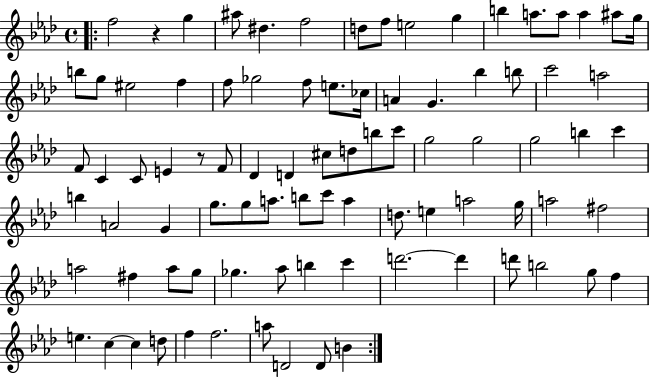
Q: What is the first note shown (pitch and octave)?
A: F5